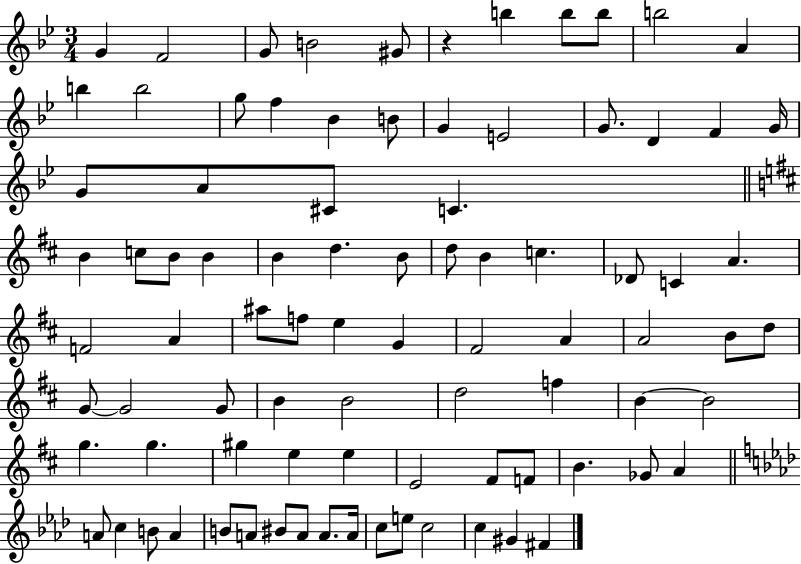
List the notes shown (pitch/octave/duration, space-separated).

G4/q F4/h G4/e B4/h G#4/e R/q B5/q B5/e B5/e B5/h A4/q B5/q B5/h G5/e F5/q Bb4/q B4/e G4/q E4/h G4/e. D4/q F4/q G4/s G4/e A4/e C#4/e C4/q. B4/q C5/e B4/e B4/q B4/q D5/q. B4/e D5/e B4/q C5/q. Db4/e C4/q A4/q. F4/h A4/q A#5/e F5/e E5/q G4/q F#4/h A4/q A4/h B4/e D5/e G4/e G4/h G4/e B4/q B4/h D5/h F5/q B4/q B4/h G5/q. G5/q. G#5/q E5/q E5/q E4/h F#4/e F4/e B4/q. Gb4/e A4/q A4/e C5/q B4/e A4/q B4/e A4/e B#4/e A4/e A4/e. A4/s C5/e E5/e C5/h C5/q G#4/q F#4/q